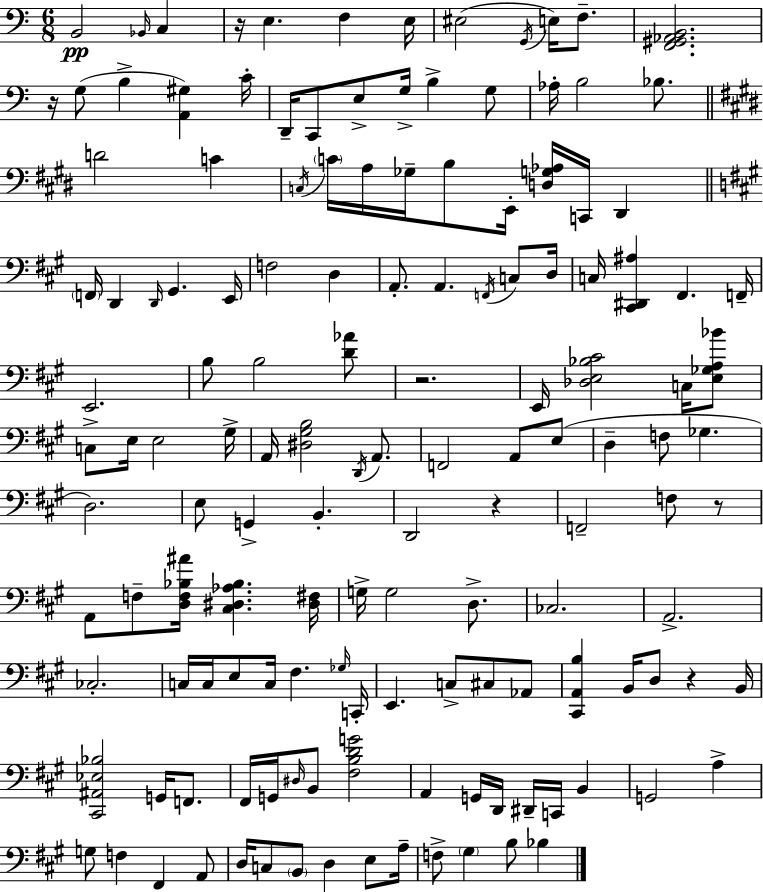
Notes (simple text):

B2/h {Bb2/s} C3/q R/s E3/q. F3/q E3/s E#3/h {G2/s} E3/s F3/e. [F2,G#2,Ab2,B2]/h. R/s G3/e B3/q [A2,G#3]/q C4/s D2/s C2/e E3/e G3/s B3/q G3/e Ab3/s B3/h Bb3/e. D4/h C4/q {C3/s} C4/s A3/s Gb3/s B3/e E2/s [D3,G3,Ab3]/s C2/s D#2/q F2/s D2/q {D2/s} G#2/q. E2/s F3/h D3/q A2/e. A2/q. {F2/s} C3/e D3/s C3/s [C#2,D#2,A#3]/q F#2/q. F2/s E2/h. B3/e B3/h [D4,Ab4]/e R/h. E2/s [Db3,E3,Bb3,C#4]/h C3/s [E3,Gb3,A3,Bb4]/e C3/e E3/s E3/h G#3/s A2/s [D#3,G#3,B3]/h {D2/s} A2/e. F2/h A2/e E3/e D3/q F3/e Gb3/q. D3/h. E3/e G2/q B2/q. D2/h R/q F2/h F3/e R/e A2/e F3/e [D3,F3,Bb3,A#4]/s [C#3,D#3,Ab3,Bb3]/q. [D#3,F#3]/s G3/s G3/h D3/e. Cb3/h. A2/h. Cb3/h. C3/s C3/s E3/e C3/s F#3/q. {Gb3/s} C2/s E2/q. C3/e C#3/e Ab2/e [C#2,A2,B3]/q B2/s D3/e R/q B2/s [C#2,A#2,Eb3,Bb3]/h G2/s F2/e. F#2/s G2/s {D#3/s} B2/e [F#3,B3,D4,G4]/h A2/q G2/s D2/s D#2/s C2/s B2/q G2/h A3/q G3/e F3/q F#2/q A2/e D3/s C3/e B2/e D3/q E3/e A3/s F3/e G#3/q B3/e Bb3/q